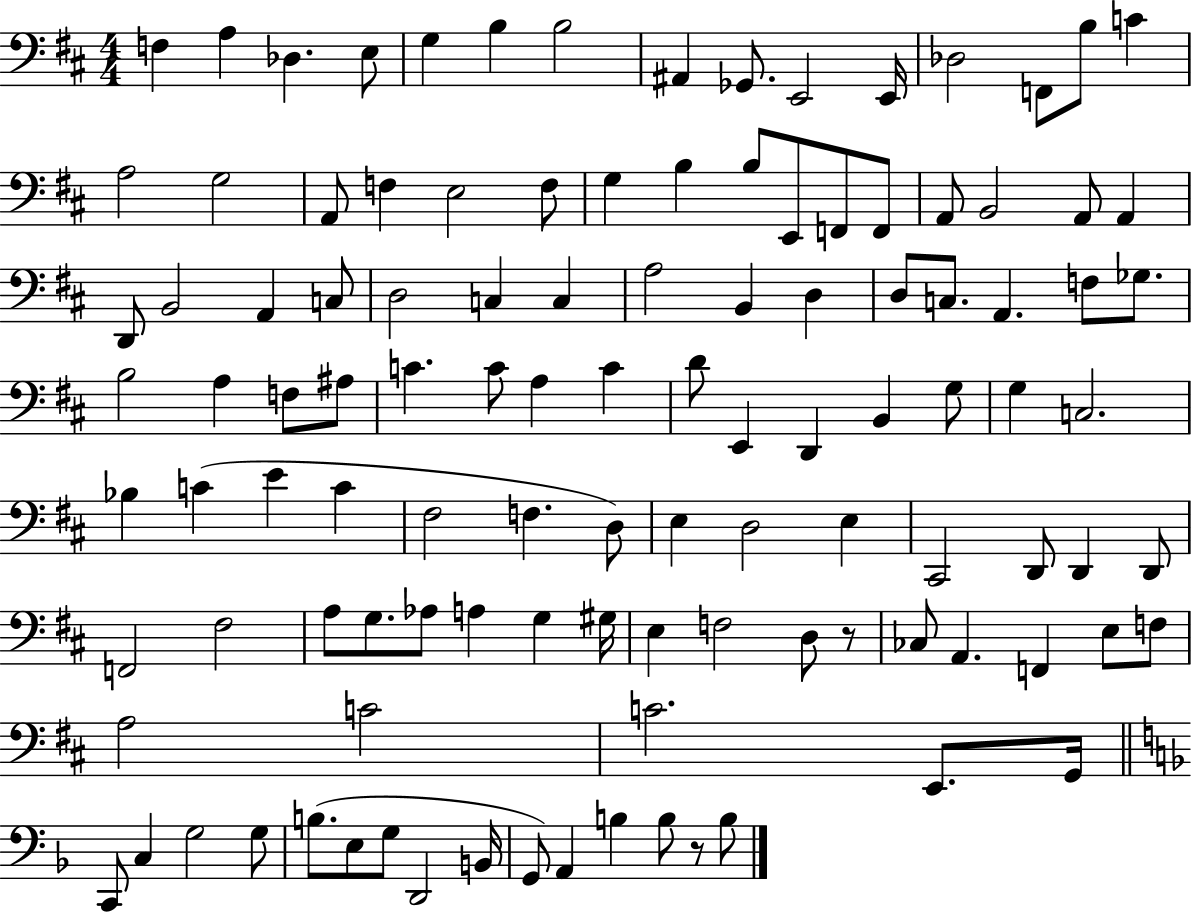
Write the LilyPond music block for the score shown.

{
  \clef bass
  \numericTimeSignature
  \time 4/4
  \key d \major
  f4 a4 des4. e8 | g4 b4 b2 | ais,4 ges,8. e,2 e,16 | des2 f,8 b8 c'4 | \break a2 g2 | a,8 f4 e2 f8 | g4 b4 b8 e,8 f,8 f,8 | a,8 b,2 a,8 a,4 | \break d,8 b,2 a,4 c8 | d2 c4 c4 | a2 b,4 d4 | d8 c8. a,4. f8 ges8. | \break b2 a4 f8 ais8 | c'4. c'8 a4 c'4 | d'8 e,4 d,4 b,4 g8 | g4 c2. | \break bes4 c'4( e'4 c'4 | fis2 f4. d8) | e4 d2 e4 | cis,2 d,8 d,4 d,8 | \break f,2 fis2 | a8 g8. aes8 a4 g4 gis16 | e4 f2 d8 r8 | ces8 a,4. f,4 e8 f8 | \break a2 c'2 | c'2. e,8. g,16 | \bar "||" \break \key f \major c,8 c4 g2 g8 | b8.( e8 g8 d,2 b,16 | g,8) a,4 b4 b8 r8 b8 | \bar "|."
}